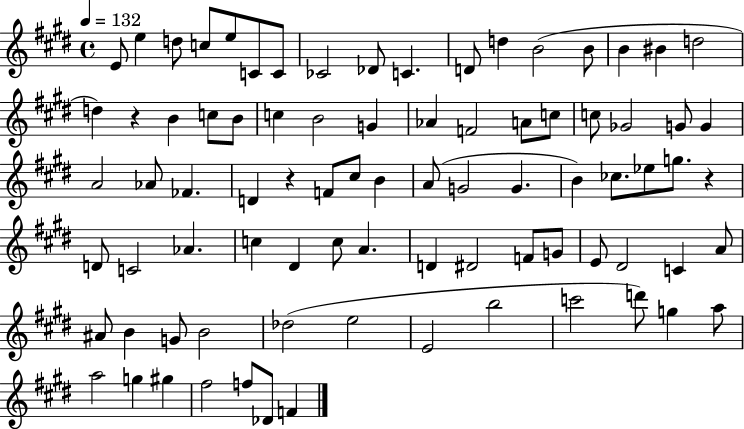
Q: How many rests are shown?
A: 3